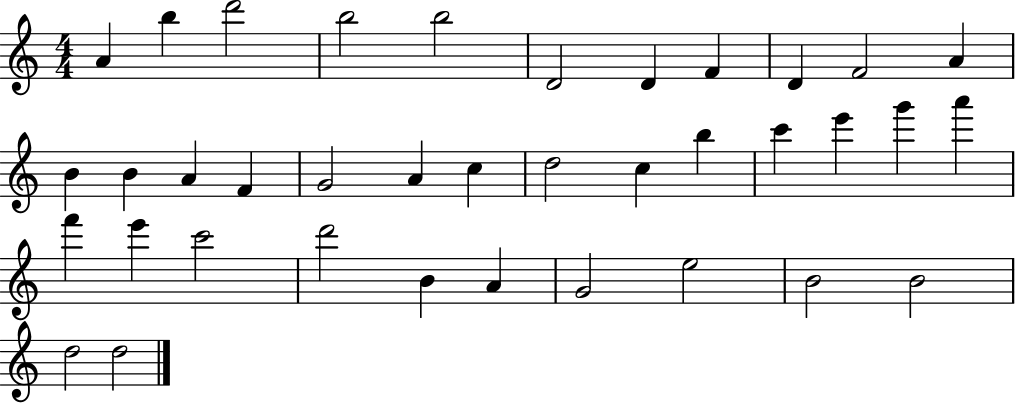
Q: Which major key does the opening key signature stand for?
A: C major